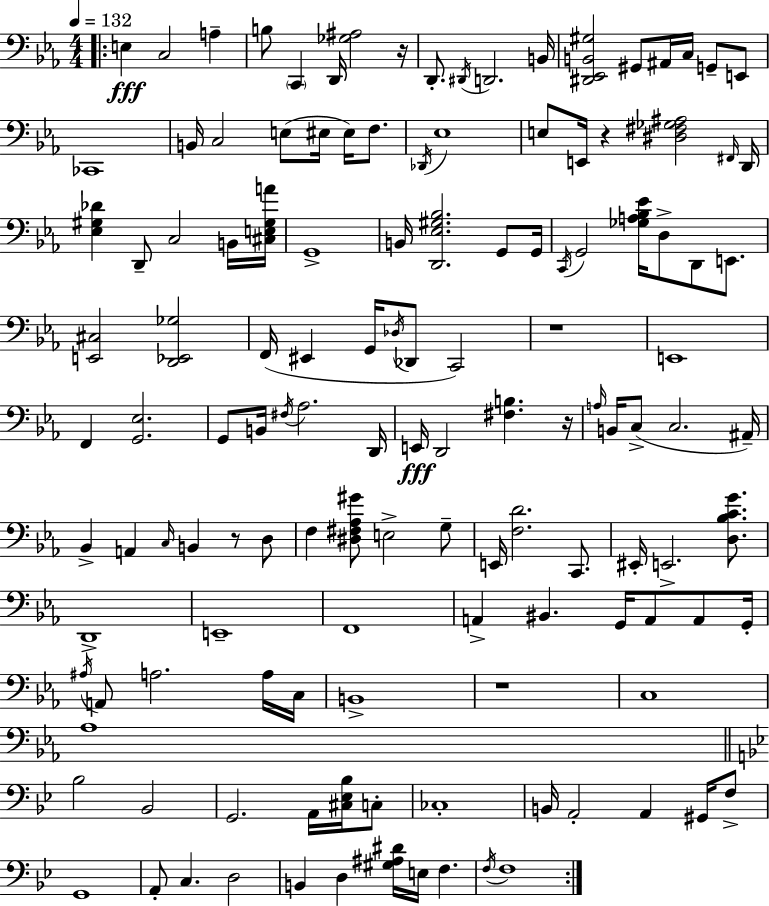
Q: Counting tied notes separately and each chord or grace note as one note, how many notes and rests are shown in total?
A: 132